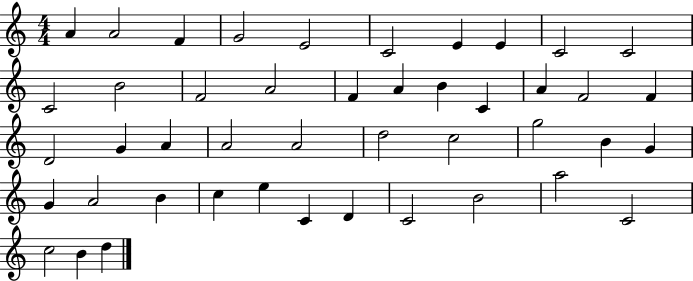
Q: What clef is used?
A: treble